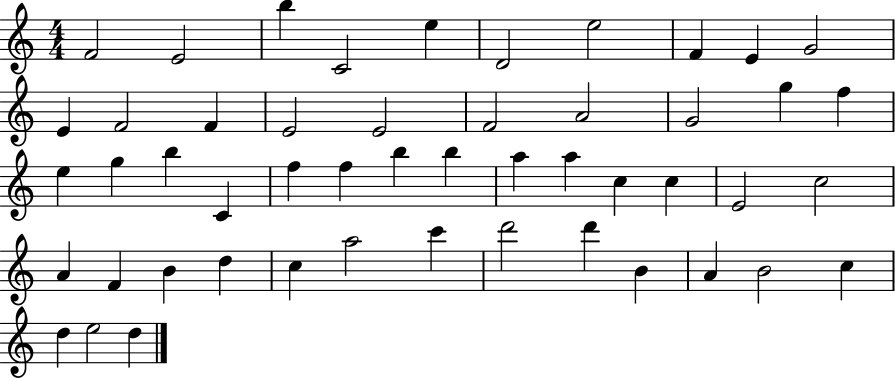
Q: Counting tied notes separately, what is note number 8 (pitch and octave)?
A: F4